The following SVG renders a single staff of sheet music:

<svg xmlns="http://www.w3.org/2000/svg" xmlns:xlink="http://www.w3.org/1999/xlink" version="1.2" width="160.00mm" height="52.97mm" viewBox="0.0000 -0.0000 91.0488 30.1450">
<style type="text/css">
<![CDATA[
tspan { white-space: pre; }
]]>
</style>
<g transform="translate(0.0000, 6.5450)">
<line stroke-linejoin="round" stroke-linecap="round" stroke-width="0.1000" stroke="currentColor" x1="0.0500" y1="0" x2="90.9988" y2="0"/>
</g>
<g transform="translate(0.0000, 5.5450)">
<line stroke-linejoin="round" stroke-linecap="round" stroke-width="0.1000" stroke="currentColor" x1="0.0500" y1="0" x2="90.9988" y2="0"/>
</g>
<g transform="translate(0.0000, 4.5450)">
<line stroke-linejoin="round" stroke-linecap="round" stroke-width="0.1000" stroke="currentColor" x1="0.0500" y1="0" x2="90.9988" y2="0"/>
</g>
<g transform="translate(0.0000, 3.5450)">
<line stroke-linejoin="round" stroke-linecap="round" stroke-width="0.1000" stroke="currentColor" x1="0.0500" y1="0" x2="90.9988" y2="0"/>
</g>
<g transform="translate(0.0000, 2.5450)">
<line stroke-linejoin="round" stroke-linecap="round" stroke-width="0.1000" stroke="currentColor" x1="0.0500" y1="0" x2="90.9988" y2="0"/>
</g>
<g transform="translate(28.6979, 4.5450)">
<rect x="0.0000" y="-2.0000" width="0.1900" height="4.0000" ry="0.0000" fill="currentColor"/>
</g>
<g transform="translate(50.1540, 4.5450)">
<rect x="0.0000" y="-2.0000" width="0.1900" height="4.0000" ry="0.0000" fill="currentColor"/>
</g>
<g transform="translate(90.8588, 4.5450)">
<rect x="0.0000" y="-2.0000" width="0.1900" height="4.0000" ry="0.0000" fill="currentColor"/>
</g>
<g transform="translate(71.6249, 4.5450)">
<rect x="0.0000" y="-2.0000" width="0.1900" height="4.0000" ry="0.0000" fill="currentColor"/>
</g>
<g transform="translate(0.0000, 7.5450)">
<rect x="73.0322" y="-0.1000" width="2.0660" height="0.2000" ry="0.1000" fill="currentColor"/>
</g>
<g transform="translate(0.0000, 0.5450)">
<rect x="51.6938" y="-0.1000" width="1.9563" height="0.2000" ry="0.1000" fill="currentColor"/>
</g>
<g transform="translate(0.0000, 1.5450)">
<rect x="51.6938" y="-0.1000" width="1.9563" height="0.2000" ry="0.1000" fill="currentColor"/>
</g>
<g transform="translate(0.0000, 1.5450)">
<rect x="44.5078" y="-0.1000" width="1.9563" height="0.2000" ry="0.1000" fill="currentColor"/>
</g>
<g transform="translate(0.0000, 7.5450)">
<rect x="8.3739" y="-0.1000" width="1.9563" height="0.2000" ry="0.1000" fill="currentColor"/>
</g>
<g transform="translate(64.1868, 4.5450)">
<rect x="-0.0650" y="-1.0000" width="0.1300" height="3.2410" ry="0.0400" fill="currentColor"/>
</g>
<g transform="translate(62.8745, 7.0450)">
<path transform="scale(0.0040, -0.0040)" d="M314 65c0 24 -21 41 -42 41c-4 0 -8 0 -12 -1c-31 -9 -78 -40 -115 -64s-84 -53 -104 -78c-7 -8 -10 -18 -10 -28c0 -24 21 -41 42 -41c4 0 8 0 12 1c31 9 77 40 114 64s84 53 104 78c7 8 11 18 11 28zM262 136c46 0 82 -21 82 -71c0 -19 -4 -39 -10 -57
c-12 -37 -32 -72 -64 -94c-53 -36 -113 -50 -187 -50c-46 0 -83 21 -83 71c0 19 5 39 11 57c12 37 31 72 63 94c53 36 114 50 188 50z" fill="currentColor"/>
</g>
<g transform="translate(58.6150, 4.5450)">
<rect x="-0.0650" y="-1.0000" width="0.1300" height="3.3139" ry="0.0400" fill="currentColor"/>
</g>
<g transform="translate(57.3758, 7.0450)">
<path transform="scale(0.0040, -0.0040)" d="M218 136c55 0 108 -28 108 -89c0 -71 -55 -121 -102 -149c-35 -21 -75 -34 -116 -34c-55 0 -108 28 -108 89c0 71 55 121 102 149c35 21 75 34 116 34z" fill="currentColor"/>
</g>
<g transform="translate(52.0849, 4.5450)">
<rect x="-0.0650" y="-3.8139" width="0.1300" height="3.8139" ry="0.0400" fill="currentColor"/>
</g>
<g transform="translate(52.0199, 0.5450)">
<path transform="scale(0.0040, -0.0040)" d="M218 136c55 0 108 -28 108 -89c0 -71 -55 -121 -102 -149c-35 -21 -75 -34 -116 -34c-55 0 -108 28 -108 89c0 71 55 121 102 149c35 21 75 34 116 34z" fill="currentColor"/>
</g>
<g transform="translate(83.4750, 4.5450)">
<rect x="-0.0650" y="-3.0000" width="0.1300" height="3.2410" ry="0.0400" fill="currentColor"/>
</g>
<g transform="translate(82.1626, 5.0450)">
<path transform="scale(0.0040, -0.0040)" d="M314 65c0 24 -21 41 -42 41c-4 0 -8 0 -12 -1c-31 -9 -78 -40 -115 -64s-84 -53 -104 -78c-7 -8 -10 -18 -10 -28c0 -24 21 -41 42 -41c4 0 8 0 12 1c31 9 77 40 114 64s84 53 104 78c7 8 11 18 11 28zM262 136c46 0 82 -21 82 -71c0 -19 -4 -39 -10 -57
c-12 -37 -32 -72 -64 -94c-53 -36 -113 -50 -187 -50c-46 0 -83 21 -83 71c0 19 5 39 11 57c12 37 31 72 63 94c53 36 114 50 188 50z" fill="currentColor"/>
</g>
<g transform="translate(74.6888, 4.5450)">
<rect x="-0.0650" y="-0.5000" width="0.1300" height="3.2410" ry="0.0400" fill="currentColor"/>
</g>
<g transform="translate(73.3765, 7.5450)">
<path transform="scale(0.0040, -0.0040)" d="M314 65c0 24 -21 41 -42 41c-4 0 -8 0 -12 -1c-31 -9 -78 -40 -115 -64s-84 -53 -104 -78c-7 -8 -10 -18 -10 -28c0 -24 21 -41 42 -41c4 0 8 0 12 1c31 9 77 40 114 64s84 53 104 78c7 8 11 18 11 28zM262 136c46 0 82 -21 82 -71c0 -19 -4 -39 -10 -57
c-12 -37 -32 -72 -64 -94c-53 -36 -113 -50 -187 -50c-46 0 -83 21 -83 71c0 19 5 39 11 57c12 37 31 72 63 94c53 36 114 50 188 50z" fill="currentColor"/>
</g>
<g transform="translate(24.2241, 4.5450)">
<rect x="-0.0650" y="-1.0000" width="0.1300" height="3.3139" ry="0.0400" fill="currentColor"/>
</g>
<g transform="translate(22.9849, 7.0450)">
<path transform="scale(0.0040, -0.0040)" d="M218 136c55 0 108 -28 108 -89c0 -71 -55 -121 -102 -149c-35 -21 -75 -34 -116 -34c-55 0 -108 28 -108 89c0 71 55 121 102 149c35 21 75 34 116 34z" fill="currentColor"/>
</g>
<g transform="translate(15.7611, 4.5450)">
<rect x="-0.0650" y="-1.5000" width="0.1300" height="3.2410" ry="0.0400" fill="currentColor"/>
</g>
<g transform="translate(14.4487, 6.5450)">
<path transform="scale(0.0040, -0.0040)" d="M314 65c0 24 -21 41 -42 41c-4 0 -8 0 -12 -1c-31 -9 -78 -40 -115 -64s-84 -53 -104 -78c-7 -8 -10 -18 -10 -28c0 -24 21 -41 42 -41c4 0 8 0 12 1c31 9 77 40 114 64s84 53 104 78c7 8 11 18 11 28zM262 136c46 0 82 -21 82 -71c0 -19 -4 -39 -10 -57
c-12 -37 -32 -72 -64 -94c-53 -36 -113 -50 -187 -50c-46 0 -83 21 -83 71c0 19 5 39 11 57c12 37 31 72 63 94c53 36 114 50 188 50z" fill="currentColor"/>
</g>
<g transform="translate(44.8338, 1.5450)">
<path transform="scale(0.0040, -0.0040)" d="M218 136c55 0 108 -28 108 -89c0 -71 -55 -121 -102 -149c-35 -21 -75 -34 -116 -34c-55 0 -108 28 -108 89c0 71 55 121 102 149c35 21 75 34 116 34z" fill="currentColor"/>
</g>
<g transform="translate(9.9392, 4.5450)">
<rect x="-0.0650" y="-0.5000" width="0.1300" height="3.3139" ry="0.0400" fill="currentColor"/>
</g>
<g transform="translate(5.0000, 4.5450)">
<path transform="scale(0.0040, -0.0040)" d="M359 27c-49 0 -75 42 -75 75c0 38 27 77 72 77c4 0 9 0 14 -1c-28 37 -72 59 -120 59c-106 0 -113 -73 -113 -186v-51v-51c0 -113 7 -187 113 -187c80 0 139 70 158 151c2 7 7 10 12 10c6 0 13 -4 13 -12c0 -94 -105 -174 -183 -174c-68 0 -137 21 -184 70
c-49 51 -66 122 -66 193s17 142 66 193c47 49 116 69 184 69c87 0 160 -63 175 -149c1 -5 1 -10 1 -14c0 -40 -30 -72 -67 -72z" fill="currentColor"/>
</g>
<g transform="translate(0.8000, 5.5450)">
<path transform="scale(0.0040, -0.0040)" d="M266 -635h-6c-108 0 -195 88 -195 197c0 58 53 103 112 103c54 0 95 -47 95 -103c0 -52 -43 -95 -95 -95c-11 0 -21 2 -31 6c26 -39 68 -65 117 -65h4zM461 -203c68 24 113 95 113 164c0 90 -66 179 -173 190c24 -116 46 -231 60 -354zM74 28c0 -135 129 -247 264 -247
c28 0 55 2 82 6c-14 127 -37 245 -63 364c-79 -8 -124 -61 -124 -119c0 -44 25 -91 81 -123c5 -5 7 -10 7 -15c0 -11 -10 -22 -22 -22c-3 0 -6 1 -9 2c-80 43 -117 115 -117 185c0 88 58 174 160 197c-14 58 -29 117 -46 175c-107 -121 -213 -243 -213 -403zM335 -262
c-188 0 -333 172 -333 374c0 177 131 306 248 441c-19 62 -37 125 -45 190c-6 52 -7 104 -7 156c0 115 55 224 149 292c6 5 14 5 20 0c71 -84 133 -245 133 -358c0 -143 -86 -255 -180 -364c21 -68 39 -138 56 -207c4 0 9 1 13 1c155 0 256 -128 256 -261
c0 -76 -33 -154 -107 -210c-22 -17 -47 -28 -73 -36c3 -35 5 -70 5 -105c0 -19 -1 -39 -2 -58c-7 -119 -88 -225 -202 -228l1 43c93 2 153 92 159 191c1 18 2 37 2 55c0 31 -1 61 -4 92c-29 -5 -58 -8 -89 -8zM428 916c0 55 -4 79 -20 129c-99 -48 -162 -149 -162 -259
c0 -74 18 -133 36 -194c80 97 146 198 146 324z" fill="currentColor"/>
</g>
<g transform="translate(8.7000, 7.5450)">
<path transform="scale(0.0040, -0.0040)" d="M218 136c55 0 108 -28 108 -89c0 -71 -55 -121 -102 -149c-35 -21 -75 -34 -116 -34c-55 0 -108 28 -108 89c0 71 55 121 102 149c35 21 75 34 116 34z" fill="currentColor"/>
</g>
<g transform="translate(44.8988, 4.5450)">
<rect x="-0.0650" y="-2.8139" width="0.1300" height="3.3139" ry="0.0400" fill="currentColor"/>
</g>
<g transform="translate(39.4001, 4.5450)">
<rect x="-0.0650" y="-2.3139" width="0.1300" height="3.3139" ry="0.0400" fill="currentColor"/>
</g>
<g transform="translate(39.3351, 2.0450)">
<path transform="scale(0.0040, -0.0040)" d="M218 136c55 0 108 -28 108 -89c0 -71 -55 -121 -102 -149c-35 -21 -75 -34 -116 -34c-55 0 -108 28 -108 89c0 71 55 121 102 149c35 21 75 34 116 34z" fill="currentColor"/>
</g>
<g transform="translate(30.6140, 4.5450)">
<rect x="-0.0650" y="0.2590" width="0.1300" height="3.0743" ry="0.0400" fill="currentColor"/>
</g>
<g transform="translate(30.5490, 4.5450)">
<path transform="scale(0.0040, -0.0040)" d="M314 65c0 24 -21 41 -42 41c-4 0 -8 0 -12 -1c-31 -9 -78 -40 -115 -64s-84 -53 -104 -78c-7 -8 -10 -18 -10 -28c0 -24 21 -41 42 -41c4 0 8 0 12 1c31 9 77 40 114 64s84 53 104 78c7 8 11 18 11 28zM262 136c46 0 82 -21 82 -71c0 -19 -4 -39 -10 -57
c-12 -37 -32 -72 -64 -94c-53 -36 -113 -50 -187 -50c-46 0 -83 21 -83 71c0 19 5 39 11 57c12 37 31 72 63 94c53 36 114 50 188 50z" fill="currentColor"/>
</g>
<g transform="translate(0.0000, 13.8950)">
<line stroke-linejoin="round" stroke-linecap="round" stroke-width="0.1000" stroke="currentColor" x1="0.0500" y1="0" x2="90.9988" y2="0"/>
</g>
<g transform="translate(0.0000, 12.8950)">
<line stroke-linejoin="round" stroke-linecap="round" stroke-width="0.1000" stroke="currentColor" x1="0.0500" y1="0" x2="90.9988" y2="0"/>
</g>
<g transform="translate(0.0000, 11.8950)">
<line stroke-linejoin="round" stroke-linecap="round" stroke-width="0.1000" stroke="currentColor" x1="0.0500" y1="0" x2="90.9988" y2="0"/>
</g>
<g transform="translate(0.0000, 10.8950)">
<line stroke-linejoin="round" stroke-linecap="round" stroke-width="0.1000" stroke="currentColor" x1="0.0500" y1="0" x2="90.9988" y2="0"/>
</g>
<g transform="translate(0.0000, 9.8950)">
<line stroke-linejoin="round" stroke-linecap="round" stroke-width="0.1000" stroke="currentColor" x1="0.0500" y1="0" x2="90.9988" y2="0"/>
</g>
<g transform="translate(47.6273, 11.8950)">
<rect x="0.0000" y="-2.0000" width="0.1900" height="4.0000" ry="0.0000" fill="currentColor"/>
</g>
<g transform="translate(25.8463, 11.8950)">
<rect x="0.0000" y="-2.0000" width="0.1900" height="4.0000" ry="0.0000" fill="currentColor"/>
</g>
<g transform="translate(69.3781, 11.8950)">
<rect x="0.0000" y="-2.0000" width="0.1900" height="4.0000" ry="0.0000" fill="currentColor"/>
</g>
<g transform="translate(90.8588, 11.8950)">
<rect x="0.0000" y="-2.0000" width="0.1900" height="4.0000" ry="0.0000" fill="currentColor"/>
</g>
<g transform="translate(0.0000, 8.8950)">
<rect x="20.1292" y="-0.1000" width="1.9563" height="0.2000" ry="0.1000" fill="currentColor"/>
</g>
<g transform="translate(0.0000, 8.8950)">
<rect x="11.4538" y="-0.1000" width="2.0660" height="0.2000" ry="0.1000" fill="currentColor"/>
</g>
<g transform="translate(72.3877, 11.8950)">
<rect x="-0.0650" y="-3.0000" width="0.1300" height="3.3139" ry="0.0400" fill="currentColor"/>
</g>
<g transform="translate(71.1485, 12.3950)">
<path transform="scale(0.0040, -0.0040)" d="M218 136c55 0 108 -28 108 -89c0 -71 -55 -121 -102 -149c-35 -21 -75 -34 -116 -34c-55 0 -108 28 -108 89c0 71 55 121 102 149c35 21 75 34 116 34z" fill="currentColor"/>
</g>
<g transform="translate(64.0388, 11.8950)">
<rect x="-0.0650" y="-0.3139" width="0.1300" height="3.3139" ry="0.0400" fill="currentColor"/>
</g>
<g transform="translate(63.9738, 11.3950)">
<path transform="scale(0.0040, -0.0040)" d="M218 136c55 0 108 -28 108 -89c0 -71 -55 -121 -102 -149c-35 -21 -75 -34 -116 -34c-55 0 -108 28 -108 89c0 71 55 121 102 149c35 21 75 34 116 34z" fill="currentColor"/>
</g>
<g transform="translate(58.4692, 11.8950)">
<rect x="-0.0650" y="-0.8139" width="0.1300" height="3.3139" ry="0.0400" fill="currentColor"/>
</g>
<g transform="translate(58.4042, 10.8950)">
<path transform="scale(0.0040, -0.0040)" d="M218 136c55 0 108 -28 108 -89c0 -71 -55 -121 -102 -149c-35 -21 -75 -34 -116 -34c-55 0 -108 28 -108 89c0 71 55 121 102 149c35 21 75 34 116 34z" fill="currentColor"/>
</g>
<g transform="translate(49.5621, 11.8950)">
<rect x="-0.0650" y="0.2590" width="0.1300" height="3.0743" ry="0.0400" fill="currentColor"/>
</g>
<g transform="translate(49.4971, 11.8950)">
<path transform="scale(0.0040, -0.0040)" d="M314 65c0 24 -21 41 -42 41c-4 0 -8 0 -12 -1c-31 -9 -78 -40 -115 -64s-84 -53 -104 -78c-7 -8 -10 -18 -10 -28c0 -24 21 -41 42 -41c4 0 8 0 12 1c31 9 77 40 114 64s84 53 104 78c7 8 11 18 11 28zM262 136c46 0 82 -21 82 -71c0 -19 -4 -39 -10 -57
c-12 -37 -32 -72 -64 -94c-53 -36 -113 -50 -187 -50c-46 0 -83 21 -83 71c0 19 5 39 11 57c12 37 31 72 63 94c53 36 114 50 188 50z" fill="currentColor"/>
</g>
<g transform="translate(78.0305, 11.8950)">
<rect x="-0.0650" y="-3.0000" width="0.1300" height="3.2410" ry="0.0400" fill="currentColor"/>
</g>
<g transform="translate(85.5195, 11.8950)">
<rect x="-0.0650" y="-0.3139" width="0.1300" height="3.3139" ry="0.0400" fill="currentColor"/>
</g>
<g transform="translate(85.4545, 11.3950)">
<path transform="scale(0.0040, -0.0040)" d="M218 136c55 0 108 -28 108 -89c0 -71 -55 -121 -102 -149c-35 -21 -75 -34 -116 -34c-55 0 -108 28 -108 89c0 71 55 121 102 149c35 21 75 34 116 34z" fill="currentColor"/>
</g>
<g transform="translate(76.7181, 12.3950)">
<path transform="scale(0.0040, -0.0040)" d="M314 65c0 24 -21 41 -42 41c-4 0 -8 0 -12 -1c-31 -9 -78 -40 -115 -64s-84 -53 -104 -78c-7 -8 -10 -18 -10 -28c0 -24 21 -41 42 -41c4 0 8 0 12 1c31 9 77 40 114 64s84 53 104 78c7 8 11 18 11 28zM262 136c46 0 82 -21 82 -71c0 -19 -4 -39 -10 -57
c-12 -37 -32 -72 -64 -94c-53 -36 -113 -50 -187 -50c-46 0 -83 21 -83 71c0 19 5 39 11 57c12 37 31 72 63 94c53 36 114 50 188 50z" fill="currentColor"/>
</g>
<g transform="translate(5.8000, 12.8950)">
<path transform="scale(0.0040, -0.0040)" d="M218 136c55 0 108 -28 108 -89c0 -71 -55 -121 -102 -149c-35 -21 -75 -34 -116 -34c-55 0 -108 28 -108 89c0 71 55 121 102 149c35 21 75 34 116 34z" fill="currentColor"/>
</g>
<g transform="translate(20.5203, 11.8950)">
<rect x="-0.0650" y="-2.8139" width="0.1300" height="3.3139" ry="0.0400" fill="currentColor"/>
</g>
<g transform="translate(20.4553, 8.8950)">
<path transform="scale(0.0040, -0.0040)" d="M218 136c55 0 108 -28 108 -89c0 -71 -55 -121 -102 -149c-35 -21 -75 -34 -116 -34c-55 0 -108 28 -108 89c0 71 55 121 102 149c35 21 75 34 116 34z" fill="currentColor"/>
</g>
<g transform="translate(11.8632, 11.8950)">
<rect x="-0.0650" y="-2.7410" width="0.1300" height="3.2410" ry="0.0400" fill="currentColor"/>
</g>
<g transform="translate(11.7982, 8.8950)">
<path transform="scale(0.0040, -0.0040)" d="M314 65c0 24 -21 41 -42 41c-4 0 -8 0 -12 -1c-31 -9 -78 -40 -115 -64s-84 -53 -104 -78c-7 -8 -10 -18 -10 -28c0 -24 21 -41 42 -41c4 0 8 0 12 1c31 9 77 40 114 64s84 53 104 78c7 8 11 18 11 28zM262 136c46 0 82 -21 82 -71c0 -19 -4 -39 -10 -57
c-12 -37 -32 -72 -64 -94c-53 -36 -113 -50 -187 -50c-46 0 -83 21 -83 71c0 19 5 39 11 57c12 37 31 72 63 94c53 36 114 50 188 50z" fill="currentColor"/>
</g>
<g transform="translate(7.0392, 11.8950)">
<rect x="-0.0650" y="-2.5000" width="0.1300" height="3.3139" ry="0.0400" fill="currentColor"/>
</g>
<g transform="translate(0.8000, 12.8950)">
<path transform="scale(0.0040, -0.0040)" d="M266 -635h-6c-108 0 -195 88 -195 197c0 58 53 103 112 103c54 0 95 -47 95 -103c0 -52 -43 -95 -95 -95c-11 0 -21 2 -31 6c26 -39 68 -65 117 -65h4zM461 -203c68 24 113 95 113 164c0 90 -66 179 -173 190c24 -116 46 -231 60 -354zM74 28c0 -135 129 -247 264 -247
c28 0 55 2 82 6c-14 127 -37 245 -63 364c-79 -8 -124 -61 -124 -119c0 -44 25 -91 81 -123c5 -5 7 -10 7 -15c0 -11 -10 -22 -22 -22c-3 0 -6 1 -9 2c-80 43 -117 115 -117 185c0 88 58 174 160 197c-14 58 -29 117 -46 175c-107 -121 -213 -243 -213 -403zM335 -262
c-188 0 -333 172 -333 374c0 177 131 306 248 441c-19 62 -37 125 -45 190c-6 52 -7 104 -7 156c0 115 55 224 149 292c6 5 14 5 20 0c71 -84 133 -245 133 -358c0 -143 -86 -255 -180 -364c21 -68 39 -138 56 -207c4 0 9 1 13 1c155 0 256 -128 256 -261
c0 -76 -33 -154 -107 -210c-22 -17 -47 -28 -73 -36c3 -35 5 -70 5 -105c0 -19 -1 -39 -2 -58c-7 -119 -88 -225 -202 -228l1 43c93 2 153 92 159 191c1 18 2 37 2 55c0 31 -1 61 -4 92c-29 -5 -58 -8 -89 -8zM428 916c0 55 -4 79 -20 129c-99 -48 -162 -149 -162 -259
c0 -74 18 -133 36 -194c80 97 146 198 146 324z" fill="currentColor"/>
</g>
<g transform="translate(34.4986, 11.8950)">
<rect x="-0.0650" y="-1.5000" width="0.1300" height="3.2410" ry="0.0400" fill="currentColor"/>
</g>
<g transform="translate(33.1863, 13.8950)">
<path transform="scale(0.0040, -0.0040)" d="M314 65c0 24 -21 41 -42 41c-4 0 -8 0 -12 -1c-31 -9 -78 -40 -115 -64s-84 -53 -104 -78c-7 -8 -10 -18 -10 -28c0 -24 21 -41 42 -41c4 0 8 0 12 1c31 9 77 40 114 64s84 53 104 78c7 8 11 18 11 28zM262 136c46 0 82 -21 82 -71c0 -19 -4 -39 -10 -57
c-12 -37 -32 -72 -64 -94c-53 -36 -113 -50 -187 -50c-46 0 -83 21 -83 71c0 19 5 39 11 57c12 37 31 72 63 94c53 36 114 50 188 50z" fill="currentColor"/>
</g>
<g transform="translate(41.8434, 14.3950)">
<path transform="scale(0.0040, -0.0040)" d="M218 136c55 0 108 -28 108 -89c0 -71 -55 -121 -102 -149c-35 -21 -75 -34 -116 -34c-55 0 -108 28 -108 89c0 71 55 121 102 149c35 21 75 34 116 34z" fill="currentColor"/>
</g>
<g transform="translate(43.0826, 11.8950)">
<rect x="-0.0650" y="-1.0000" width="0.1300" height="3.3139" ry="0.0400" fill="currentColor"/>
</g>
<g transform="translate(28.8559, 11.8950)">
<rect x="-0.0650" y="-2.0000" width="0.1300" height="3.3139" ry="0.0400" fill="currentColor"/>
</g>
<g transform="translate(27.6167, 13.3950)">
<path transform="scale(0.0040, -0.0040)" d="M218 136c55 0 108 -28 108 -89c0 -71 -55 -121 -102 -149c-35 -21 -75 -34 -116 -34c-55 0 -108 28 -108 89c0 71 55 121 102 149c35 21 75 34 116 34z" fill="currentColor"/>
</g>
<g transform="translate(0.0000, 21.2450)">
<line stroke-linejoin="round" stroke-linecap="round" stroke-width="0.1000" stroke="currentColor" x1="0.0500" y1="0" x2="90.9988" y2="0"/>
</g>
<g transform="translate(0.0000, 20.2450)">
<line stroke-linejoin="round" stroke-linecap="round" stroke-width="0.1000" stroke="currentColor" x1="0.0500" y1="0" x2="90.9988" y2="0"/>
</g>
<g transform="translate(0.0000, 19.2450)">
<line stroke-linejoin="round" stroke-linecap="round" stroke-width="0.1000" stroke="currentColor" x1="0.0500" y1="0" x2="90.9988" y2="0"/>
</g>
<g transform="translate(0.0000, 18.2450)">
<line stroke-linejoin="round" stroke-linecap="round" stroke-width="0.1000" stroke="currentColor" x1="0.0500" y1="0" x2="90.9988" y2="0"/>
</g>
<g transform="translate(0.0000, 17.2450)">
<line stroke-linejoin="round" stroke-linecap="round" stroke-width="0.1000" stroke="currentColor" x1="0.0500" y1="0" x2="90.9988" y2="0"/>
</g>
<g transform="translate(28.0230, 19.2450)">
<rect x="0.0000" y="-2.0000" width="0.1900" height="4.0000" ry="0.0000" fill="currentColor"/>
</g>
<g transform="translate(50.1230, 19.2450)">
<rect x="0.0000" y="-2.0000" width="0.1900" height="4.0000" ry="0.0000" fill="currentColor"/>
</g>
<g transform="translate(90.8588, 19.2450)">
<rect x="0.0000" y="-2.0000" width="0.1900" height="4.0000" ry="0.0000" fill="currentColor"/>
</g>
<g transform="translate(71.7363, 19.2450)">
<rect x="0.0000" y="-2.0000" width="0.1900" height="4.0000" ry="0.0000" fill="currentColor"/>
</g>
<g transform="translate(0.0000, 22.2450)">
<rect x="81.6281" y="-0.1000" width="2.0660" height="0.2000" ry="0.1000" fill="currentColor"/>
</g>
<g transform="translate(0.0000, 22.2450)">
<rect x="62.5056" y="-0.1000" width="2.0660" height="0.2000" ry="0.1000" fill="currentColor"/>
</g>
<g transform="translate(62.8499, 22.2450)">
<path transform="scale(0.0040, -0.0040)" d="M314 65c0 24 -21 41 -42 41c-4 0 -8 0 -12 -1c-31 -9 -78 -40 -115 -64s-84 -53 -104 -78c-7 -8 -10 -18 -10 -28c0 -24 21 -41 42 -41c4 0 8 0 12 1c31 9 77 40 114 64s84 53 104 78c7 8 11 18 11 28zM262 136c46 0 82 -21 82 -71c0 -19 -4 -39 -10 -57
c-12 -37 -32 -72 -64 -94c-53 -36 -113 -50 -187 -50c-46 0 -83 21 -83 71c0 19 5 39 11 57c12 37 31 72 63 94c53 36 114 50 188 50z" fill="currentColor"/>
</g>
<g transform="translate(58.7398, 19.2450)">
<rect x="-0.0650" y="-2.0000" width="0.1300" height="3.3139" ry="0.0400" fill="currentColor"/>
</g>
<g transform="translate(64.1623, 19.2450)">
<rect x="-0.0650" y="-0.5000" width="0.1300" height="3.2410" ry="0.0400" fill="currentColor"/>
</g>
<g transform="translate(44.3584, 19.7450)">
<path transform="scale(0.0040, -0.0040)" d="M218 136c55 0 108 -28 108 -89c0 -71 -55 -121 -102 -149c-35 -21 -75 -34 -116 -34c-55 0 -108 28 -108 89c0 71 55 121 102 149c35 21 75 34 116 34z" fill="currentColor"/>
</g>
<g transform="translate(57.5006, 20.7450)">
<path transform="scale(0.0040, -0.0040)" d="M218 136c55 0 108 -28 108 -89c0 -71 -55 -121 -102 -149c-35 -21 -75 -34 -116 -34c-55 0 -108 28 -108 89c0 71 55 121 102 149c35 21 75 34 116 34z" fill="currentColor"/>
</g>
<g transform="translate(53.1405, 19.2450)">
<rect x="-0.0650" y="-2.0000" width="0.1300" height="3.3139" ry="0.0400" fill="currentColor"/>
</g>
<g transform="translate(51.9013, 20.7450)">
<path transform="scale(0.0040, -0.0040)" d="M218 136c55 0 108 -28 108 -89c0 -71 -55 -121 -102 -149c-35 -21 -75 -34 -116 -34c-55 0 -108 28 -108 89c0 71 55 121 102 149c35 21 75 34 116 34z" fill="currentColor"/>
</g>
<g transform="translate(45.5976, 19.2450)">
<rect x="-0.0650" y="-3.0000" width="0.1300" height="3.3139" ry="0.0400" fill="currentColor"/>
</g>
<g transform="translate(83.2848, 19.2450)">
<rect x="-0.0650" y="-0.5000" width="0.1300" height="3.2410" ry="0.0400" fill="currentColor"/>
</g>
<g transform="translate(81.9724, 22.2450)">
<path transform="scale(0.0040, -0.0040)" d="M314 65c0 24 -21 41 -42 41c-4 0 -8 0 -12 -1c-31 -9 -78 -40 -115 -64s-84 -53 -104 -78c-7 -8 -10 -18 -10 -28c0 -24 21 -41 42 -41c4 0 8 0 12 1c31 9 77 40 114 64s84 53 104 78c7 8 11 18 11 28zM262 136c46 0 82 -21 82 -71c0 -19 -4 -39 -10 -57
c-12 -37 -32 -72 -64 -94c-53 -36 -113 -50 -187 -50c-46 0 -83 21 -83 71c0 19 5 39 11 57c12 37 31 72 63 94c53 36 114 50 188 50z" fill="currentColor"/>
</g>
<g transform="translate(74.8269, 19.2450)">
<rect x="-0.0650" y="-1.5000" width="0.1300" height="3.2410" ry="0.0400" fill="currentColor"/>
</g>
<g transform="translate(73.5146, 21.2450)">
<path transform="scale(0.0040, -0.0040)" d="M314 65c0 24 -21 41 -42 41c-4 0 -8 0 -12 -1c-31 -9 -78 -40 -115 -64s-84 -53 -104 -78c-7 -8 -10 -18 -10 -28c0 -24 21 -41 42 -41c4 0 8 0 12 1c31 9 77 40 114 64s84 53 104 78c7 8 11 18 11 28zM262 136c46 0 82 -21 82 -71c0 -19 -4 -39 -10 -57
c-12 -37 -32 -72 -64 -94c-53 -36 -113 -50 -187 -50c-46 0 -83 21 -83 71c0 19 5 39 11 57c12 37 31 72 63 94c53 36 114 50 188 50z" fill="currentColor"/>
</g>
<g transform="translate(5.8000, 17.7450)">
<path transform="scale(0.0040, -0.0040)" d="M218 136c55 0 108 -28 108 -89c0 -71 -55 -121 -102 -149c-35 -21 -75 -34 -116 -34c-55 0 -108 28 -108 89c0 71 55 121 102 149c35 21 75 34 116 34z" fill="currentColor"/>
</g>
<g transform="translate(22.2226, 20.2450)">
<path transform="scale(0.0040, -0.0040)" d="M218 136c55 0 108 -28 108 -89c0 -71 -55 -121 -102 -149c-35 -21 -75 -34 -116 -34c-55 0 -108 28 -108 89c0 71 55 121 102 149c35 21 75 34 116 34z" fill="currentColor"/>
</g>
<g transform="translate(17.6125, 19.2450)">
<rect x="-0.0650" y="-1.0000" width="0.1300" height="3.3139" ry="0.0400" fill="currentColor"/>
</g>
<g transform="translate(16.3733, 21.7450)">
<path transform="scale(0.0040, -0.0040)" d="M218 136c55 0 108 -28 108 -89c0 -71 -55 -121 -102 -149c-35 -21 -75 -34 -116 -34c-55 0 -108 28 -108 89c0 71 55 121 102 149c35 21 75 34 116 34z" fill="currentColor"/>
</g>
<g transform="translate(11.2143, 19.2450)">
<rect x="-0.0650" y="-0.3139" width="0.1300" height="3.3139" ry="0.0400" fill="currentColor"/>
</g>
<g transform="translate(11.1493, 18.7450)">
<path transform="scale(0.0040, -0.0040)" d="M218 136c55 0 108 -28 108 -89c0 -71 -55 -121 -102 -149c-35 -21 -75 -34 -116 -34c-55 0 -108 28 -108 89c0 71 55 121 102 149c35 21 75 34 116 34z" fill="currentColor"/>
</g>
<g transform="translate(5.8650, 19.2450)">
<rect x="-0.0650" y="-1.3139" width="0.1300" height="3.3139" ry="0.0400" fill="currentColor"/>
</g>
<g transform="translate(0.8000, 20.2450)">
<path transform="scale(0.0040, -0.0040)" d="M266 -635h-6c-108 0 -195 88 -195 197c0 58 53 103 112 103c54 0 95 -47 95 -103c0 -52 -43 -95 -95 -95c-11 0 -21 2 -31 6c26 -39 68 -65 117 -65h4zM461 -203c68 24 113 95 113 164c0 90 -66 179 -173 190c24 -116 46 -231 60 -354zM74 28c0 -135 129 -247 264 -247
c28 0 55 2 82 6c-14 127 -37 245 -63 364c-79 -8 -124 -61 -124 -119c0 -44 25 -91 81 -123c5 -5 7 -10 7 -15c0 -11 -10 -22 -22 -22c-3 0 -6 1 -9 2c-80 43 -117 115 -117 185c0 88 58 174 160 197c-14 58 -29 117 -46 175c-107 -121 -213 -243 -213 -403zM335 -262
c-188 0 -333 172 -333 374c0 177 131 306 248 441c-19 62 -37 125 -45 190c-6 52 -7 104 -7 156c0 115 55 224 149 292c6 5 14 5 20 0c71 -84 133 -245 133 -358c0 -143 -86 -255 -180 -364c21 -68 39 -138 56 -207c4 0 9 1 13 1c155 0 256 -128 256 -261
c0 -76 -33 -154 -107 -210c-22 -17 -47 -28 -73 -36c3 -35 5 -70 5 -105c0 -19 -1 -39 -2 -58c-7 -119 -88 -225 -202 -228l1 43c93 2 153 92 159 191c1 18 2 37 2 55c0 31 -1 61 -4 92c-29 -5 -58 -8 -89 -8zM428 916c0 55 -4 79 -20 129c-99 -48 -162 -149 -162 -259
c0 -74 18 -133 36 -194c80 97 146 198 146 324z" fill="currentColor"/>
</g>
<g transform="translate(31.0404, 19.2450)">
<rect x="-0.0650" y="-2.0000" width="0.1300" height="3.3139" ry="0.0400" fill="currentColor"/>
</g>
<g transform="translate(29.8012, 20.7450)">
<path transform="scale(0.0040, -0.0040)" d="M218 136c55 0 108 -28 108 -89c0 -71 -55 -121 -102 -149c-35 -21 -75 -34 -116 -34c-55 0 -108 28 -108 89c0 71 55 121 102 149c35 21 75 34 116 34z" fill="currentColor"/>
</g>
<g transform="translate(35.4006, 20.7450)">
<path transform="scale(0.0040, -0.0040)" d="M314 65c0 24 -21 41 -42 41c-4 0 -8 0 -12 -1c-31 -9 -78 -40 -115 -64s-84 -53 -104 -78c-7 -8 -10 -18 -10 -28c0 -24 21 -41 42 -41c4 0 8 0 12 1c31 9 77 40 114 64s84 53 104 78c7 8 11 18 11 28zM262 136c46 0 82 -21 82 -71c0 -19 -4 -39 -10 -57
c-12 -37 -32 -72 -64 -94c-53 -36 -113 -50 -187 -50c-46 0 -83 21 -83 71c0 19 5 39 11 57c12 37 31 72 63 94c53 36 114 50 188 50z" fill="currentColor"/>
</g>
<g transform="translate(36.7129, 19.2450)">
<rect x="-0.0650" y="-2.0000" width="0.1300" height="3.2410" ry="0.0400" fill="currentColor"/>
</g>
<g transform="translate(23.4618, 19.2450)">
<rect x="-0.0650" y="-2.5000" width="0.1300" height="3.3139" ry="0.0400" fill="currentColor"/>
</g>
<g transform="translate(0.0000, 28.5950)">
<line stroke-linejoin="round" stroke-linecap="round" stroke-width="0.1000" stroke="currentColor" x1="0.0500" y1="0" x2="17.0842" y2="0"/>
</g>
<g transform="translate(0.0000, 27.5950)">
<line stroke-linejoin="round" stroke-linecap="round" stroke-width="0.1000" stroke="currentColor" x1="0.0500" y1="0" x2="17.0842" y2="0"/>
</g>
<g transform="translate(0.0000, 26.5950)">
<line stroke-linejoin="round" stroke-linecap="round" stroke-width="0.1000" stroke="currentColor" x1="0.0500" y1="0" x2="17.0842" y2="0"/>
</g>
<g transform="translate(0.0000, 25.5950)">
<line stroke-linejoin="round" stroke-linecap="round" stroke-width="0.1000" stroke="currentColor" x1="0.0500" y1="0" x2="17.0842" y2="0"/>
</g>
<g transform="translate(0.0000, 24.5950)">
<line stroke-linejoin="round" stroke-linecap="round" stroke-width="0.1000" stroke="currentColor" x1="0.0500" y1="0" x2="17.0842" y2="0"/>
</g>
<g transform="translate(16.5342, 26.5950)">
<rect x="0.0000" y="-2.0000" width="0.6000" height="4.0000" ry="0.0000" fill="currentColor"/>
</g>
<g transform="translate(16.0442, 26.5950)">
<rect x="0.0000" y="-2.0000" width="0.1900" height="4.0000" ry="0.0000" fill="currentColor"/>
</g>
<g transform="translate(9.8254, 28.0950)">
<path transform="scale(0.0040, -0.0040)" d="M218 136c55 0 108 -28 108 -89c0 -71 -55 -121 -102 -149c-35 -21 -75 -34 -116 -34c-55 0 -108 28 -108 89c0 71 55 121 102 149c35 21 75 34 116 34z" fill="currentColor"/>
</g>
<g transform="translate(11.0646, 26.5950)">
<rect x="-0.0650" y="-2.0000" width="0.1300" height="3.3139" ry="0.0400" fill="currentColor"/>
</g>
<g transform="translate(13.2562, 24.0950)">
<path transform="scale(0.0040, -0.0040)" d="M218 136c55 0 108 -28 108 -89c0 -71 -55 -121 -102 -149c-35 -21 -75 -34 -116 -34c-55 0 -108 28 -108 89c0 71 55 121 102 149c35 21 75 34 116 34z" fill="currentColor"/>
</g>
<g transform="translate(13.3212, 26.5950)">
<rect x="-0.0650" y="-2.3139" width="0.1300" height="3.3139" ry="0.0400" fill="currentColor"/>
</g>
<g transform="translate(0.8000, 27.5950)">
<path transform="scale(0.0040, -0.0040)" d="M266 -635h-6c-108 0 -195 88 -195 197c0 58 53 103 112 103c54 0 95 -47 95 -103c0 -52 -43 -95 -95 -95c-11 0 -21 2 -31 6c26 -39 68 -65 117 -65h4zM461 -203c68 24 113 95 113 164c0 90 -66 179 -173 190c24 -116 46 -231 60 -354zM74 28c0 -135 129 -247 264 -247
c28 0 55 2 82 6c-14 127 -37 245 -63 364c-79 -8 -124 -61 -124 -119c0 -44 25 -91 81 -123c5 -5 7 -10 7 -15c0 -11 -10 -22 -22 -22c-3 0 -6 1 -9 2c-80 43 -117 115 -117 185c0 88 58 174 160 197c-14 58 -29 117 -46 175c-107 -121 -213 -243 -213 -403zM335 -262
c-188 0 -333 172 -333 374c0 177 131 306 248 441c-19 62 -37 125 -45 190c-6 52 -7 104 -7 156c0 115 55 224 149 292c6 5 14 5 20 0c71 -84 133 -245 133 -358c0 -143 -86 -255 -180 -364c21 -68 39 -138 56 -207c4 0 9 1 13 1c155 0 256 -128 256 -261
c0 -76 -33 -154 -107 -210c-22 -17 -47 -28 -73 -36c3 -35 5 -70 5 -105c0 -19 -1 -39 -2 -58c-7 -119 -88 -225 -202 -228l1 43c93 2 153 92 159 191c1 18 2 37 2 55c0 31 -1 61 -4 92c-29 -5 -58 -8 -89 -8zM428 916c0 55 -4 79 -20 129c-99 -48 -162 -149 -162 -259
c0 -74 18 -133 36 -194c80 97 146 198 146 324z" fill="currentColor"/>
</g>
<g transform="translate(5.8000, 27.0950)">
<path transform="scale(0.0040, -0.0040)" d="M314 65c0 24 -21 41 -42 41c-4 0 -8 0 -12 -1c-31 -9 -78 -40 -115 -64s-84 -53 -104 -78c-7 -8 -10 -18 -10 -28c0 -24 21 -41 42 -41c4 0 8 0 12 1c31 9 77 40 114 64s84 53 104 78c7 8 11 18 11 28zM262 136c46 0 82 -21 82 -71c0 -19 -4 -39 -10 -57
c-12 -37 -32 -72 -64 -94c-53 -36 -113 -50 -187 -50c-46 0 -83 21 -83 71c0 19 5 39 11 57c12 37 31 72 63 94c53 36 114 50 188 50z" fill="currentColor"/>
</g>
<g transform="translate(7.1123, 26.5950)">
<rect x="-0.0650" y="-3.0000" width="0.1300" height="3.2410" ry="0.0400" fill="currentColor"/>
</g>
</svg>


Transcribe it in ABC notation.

X:1
T:
M:C
L:1/8
K:C
C2 E4 D2 | B4 g2 a2 | c'2 D2 D4 | C4 A4 |
G2 a4 a2 | F2 E4 D2 | B4 d2 c2 | A2 A4 c2 |
e2 c2 D2 G2 | F2 F4 A2 | F2 F2 C4 | E4 C4 |
A4 F2 g2 |]